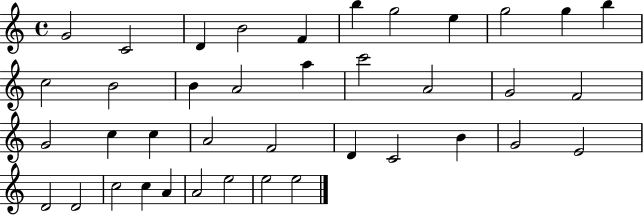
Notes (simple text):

G4/h C4/h D4/q B4/h F4/q B5/q G5/h E5/q G5/h G5/q B5/q C5/h B4/h B4/q A4/h A5/q C6/h A4/h G4/h F4/h G4/h C5/q C5/q A4/h F4/h D4/q C4/h B4/q G4/h E4/h D4/h D4/h C5/h C5/q A4/q A4/h E5/h E5/h E5/h